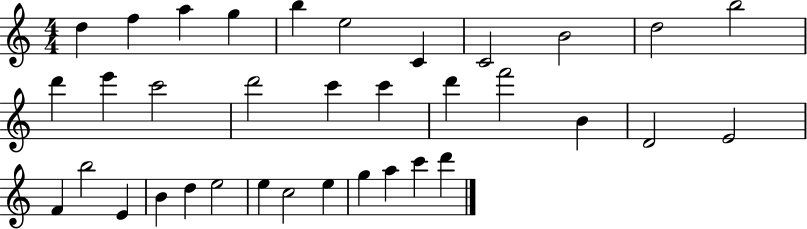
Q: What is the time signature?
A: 4/4